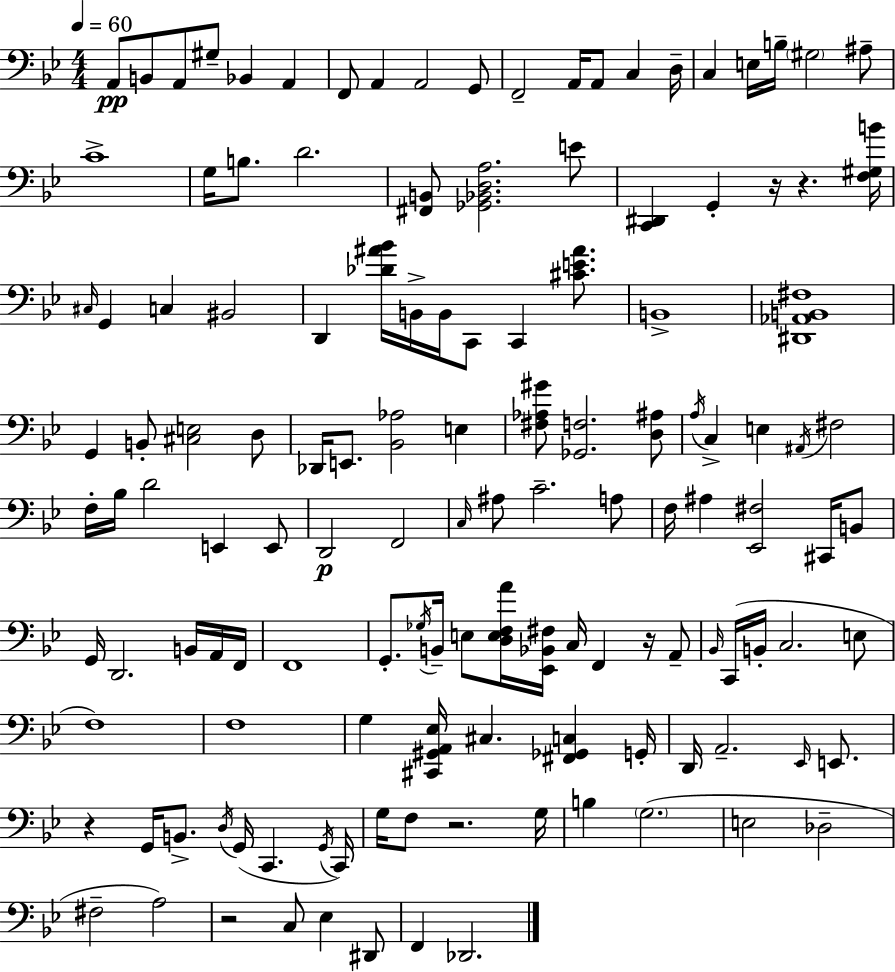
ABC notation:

X:1
T:
M:4/4
L:1/8
Q:1/4=60
K:Bb clef=bass
!pp!A,, =B,, A,, !tenuto!^G, _B,,2 A,,2 | F,, A,,2 A,,4 G,, | !tenuto!F,,4 A,,/2 A,, C,2 !tenuto!D,/2 | C,2 =E,/2 !tenuto!=B,/2 ^G,4 !tenuto!^A, |
!accent!C8 | G,/2 =B,3/2 D6 | [^F,,=B,,] [_G,,_B,,D,A,]6 =E | [C,,^D,,]2 .G,,2 z/2 z3 [F,^G,=B]/2 |
{^C,/2} G,,2 =C,2 ^B,,4 | D,,2 [_D^AB]/2 !accent!=B,,/2 =B,,/2 C,, C,,2 [^C=E^A]3/2 | !accent!=B,,8 | [^D,,_A,,=B,,^F,]8 |
G,,2 .=B,, [^C,=E,]4 D, | _D,,/2 =E,,3/2 [B,,_A,]4 =E,2 | [^F,_A,^G] [_G,,=F,]6 [D,^A,] | {/A,/2} !accent!C,2 =E,2 {/^A,,/2} ^F,4 |
.F,/2 B,/2 D4 =E,,2 =E,, | !p!D,,4 F,,4 | {C,/2} ^A, !tenuto!C6 =A, | F,/2 ^A,2 [E,,^F,]4 ^C,,/2 =B,, |
G,,/2 D,,6 =B,,/2 A,,/2 F,,/2 | F,,8 | .G,,3/2 {/_G,/2} !tenuto!=B,,/2 =E, [D,=E,F,A]/2 [_E,,_B,,^F,]/2 C,/2 =F,,2 z/2 !tenuto!A,, | {B,,/2} (C,,/2 .=B,,/2 C,6 =E, |
F,8) | F,8 | G,2 [^C,,^G,,A,,E,]/2 ^C,3 [^F,,_G,,=C,]2 .=G,,/2 | D,,/2 !tenuto!A,,6 {E,,/2} =E,,3/2 |
z2 G,,/2 !accent!=B,,3/2 {/D,/2} (G,,/2 C,,3 {/G,,/2} C,,/2) | G,/2 F, z6 G,/2 | =B,2 (G,6 | =E,4 !tenuto!_D,4 |
!tenuto!^F,4 A,4) | z4 C, E,2 ^D,, | F,,2 _D,,6 |]